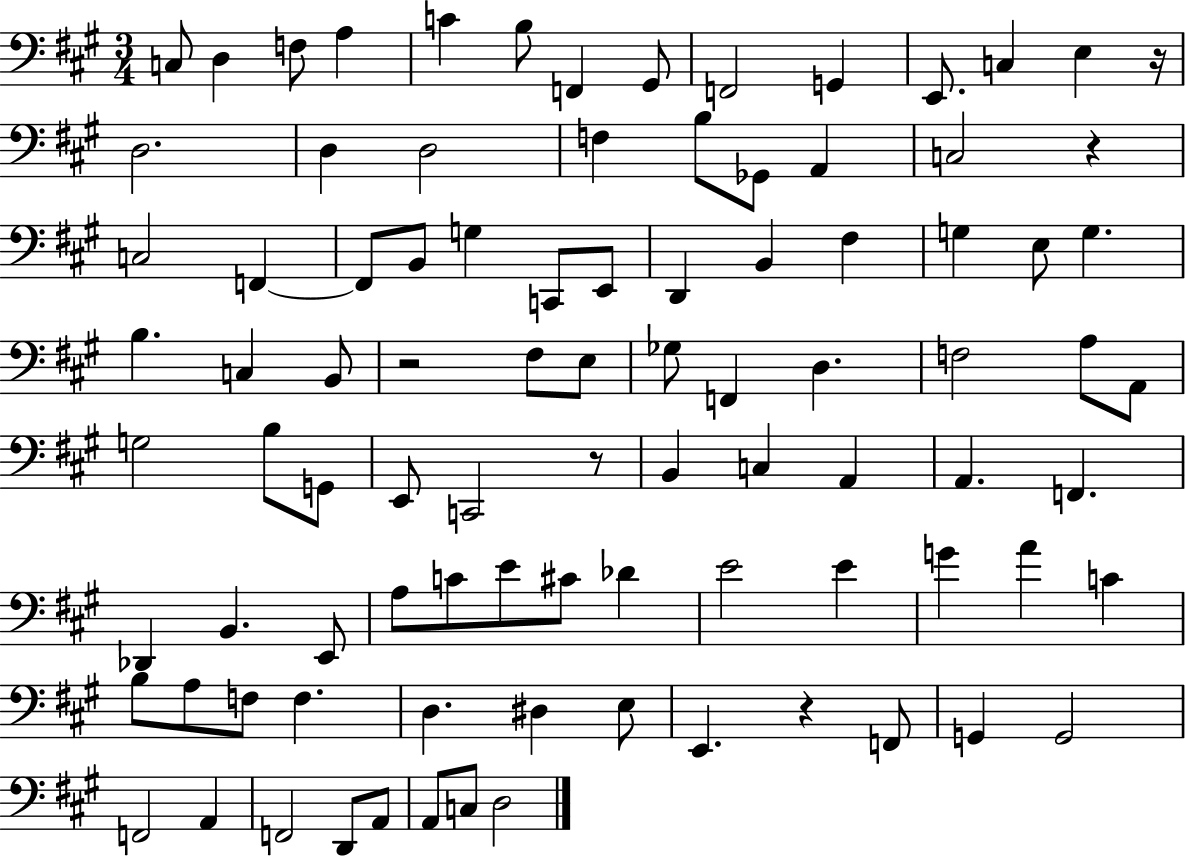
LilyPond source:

{
  \clef bass
  \numericTimeSignature
  \time 3/4
  \key a \major
  c8 d4 f8 a4 | c'4 b8 f,4 gis,8 | f,2 g,4 | e,8. c4 e4 r16 | \break d2. | d4 d2 | f4 b8 ges,8 a,4 | c2 r4 | \break c2 f,4~ | f,8 b,8 g4 c,8 e,8 | d,4 b,4 fis4 | g4 e8 g4. | \break b4. c4 b,8 | r2 fis8 e8 | ges8 f,4 d4. | f2 a8 a,8 | \break g2 b8 g,8 | e,8 c,2 r8 | b,4 c4 a,4 | a,4. f,4. | \break des,4 b,4. e,8 | a8 c'8 e'8 cis'8 des'4 | e'2 e'4 | g'4 a'4 c'4 | \break b8 a8 f8 f4. | d4. dis4 e8 | e,4. r4 f,8 | g,4 g,2 | \break f,2 a,4 | f,2 d,8 a,8 | a,8 c8 d2 | \bar "|."
}